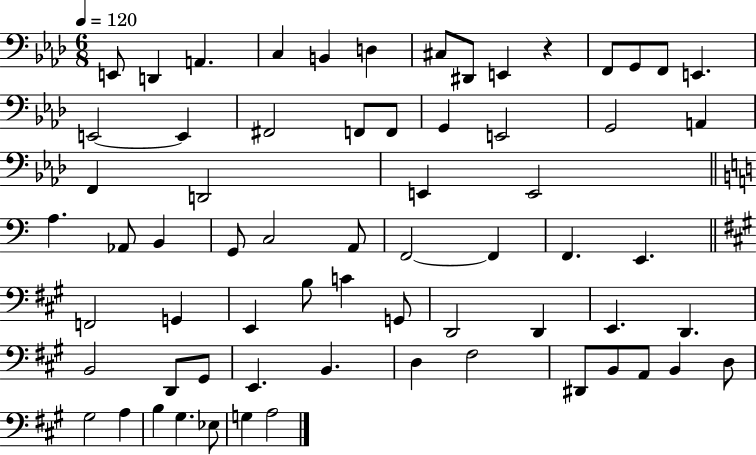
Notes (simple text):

E2/e D2/q A2/q. C3/q B2/q D3/q C#3/e D#2/e E2/q R/q F2/e G2/e F2/e E2/q. E2/h E2/q F#2/h F2/e F2/e G2/q E2/h G2/h A2/q F2/q D2/h E2/q E2/h A3/q. Ab2/e B2/q G2/e C3/h A2/e F2/h F2/q F2/q. E2/q. F2/h G2/q E2/q B3/e C4/q G2/e D2/h D2/q E2/q. D2/q. B2/h D2/e G#2/e E2/q. B2/q. D3/q F#3/h D#2/e B2/e A2/e B2/q D3/e G#3/h A3/q B3/q G#3/q. Eb3/e G3/q A3/h